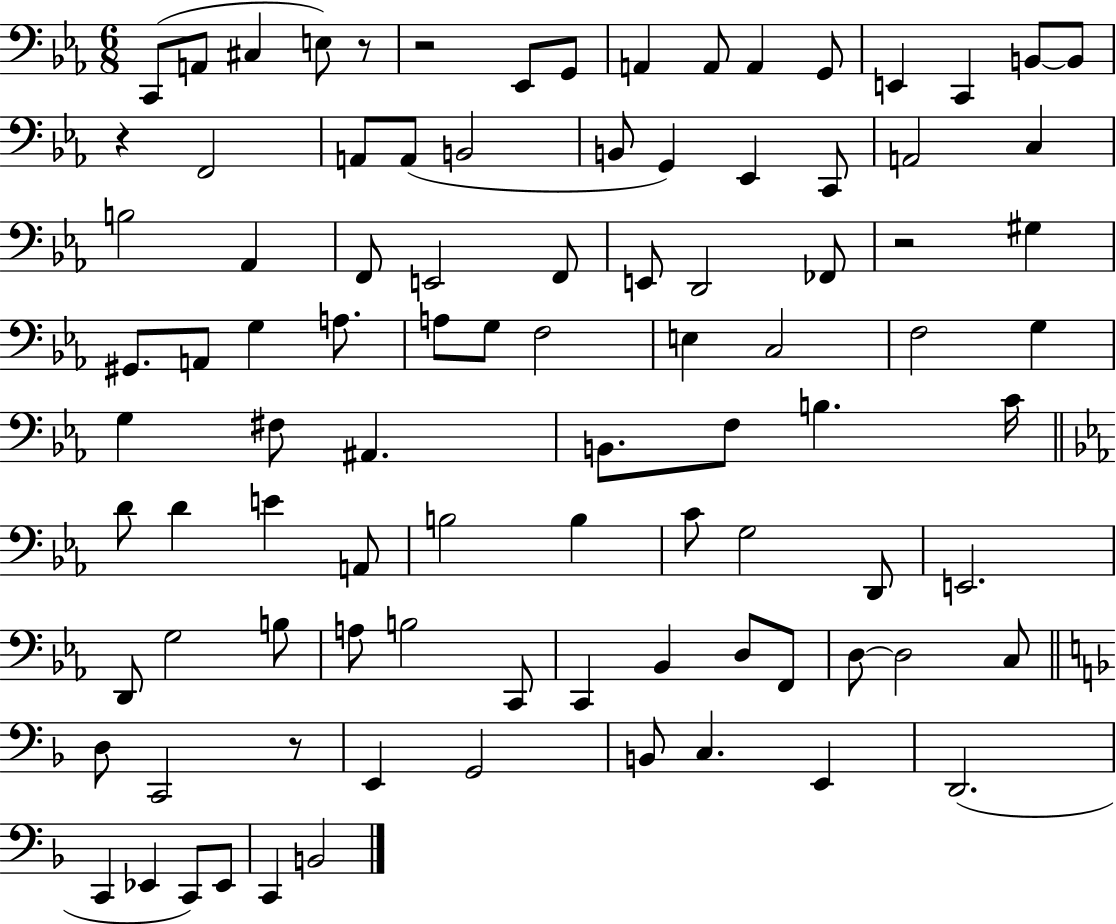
C2/e A2/e C#3/q E3/e R/e R/h Eb2/e G2/e A2/q A2/e A2/q G2/e E2/q C2/q B2/e B2/e R/q F2/h A2/e A2/e B2/h B2/e G2/q Eb2/q C2/e A2/h C3/q B3/h Ab2/q F2/e E2/h F2/e E2/e D2/h Fb2/e R/h G#3/q G#2/e. A2/e G3/q A3/e. A3/e G3/e F3/h E3/q C3/h F3/h G3/q G3/q F#3/e A#2/q. B2/e. F3/e B3/q. C4/s D4/e D4/q E4/q A2/e B3/h B3/q C4/e G3/h D2/e E2/h. D2/e G3/h B3/e A3/e B3/h C2/e C2/q Bb2/q D3/e F2/e D3/e D3/h C3/e D3/e C2/h R/e E2/q G2/h B2/e C3/q. E2/q D2/h. C2/q Eb2/q C2/e Eb2/e C2/q B2/h